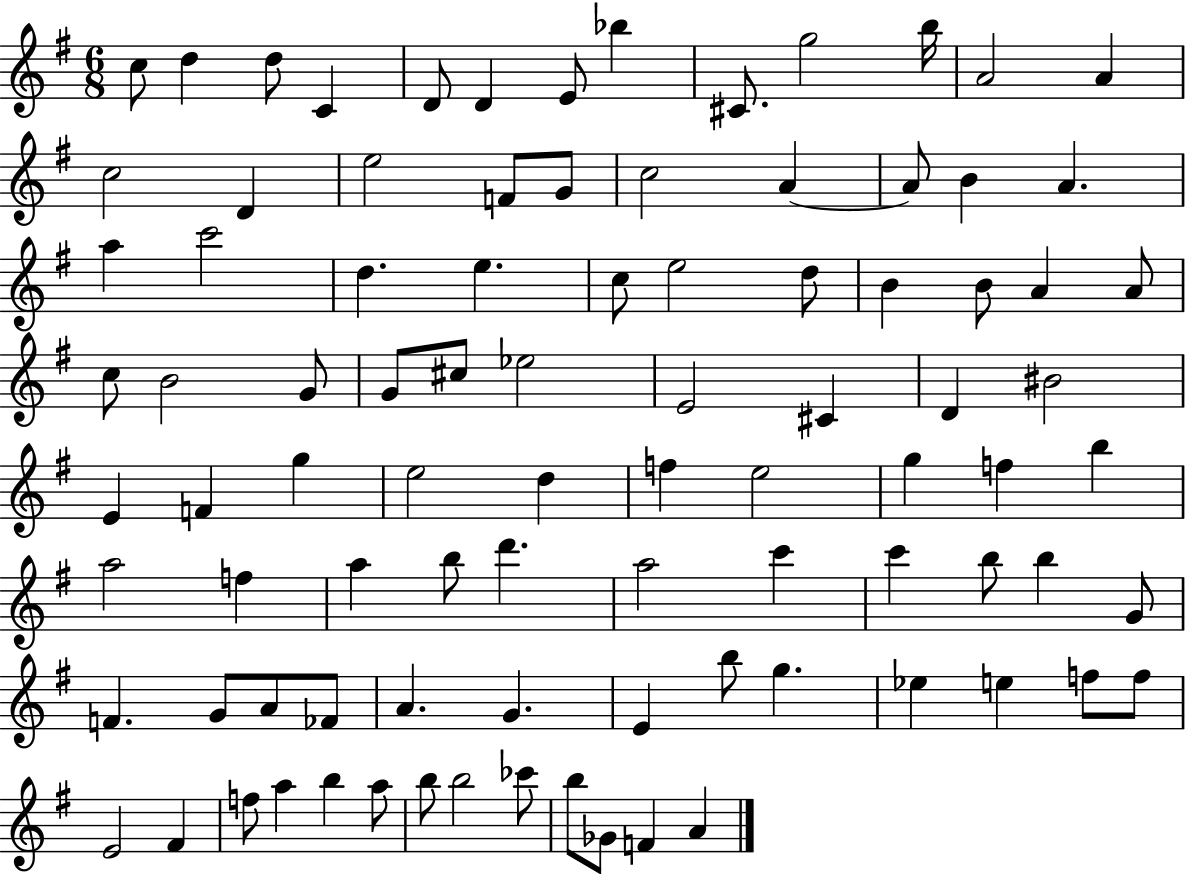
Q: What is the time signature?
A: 6/8